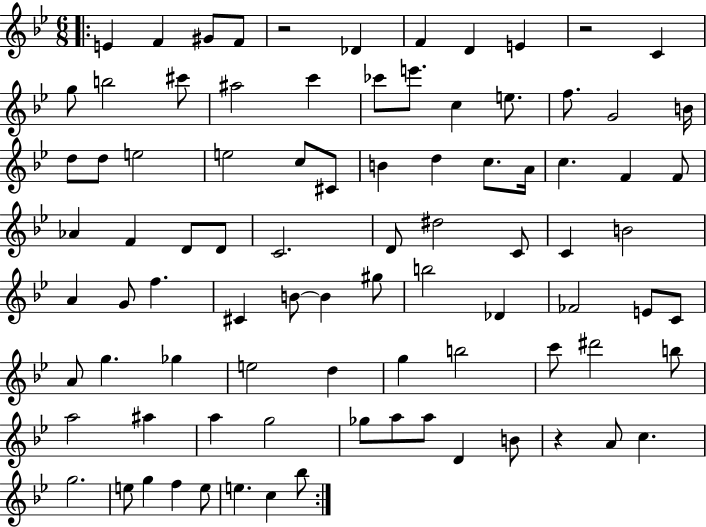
X:1
T:
M:6/8
L:1/8
K:Bb
|: =E2 F2 ^G F | z4 _D2 | F2 D2 =E2 | z4 C2 |
g =b4 ^c' | ^a4 c'2 | _c' =e'3/2 =c2 =e3/2 | f3/2 G4 =B/2 |
d d =e4 | =e4 c ^C | =B2 d2 c3/2 A/2 | c3 F2 F |
_A2 F2 D D | C6 | D ^d4 C | C2 =B4 |
A2 G f3 | ^C2 =B- =B2 ^g | =b4 _D2 | _F4 =E C |
A g3 _g2 | =e4 d2 | g2 =b4 | c' ^d'4 =b |
a4 ^a2 | a2 g4 | _g a a D2 =B | z2 A c3 |
g6 | =e g2 f2 =e | =e3 c2 b :|